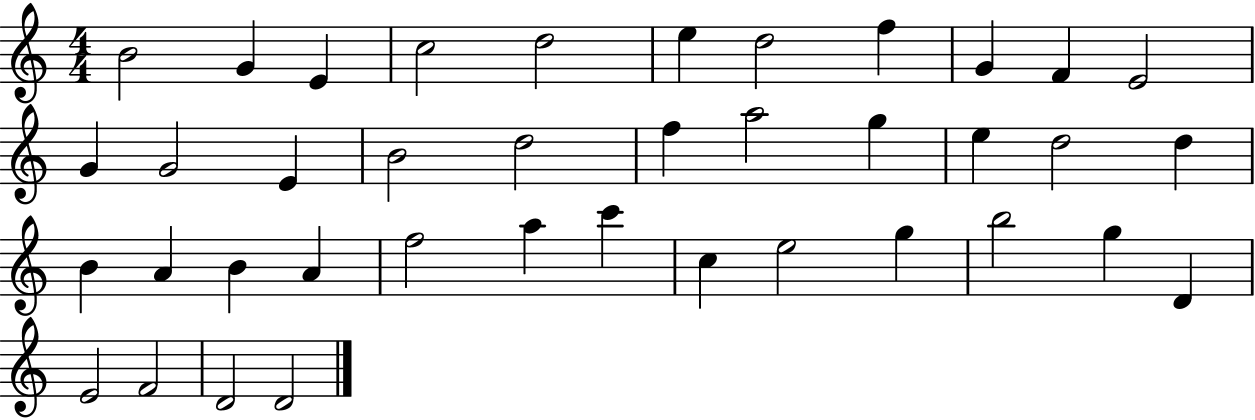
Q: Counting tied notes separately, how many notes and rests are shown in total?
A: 39